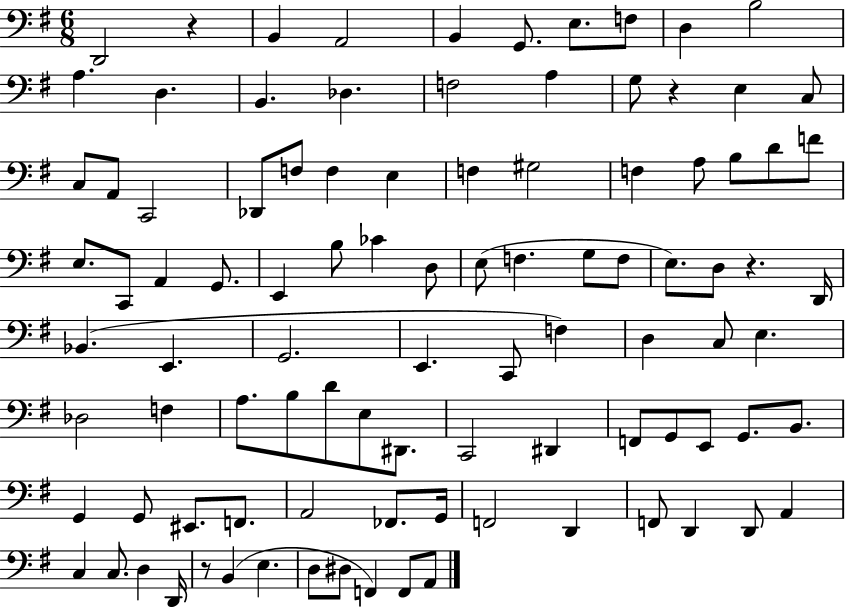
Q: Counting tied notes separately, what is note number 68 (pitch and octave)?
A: E2